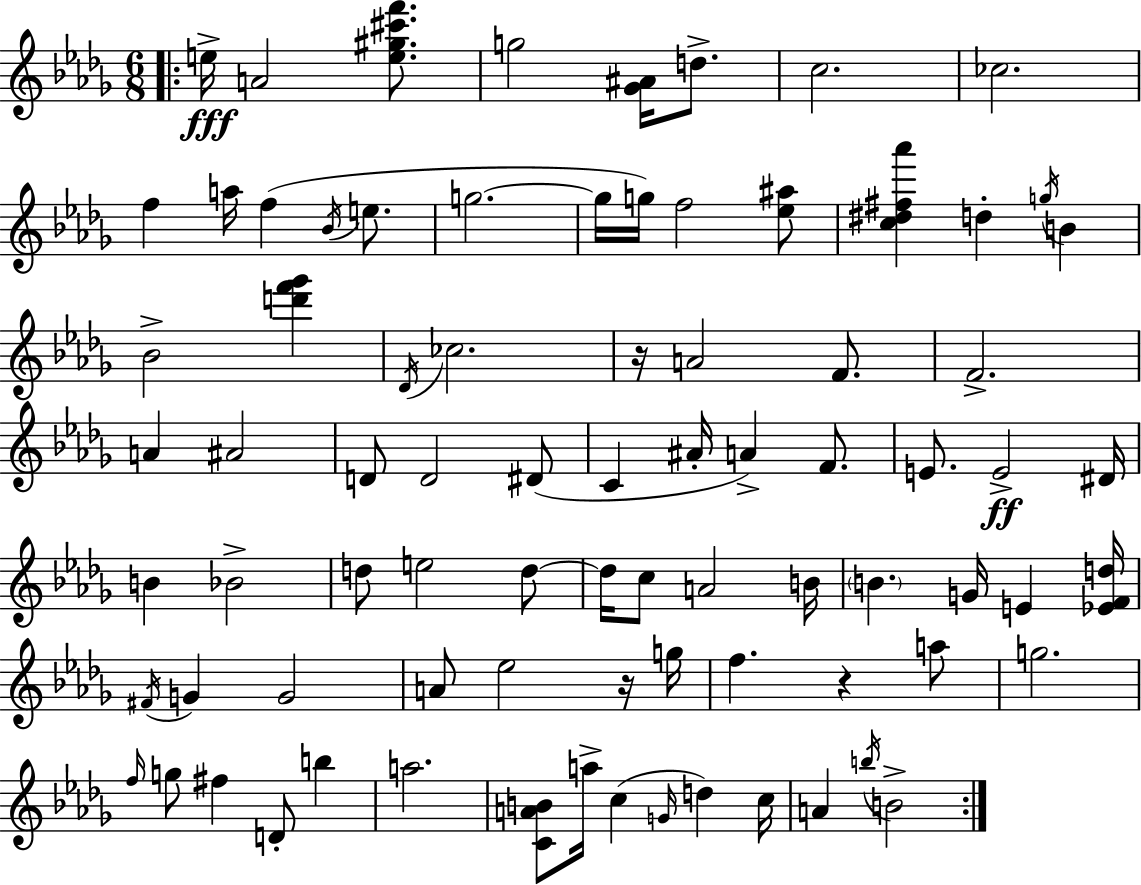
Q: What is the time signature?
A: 6/8